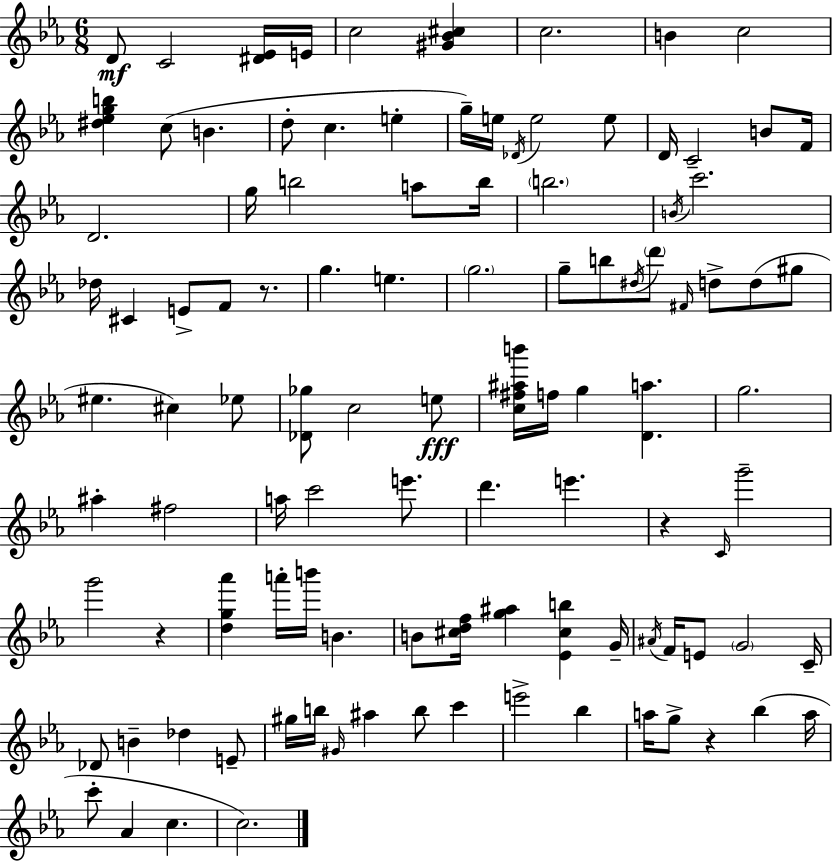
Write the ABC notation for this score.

X:1
T:
M:6/8
L:1/8
K:Eb
!mf!D C4 [^DE]/2 =E/2 | c4 [^GB^c]2 | c6 | =B2 c4 |
[^deg=b]2 (c =B3 | .d c3 .=e2 | !tenuto!g/2) =e/2 {/_D/2} =e4 =e | D/2 !tenuto!C4 =B F/2 |
D6 | g/2 =b4 =a =b/2 | =b6 | {/=B/2} c'6 |
_d/2 ^C2 !accent!=E F z3/2 | g3 =e3 | g6 | !tenuto!g =b {/^d/2} =d' {^F/2} !accent!=d (=d ^g |
^e3 ^c2) _e | [_D_g] c4 !fff!=e | [c^f^a=b']/2 =f/2 g2 [D=a]3 | g6 |
.^a2 ^f4 | =a/2 c'4 =e'3/2 | d'3 =e'3 | z2 {C/2} !tenuto!g'4 |
g'4 z2 | [dga']2 .=a'/2 =b'/2 =B3 | =B [^cdf]/2 [g^a]2 [E^c=b]2 !tenuto!G/2 | {/^A/2} F/2 =E G4 !tenuto!C/2 |
_D !tenuto!=B2 _d2 !tenuto!=E | ^g/2 =b/2 {^G/2} ^a2 =b c'2 | !accent!=e'4 b2 | =a/2 !accent!g z2 (b2 =a/2 |
.c' A2 c3 | c6) |]